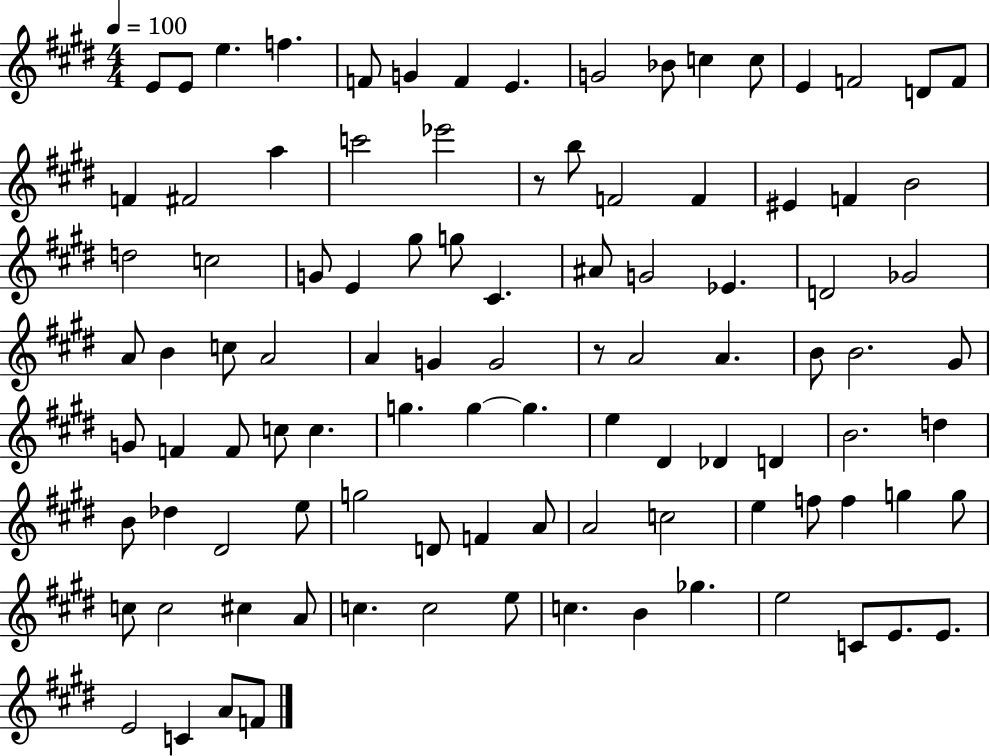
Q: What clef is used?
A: treble